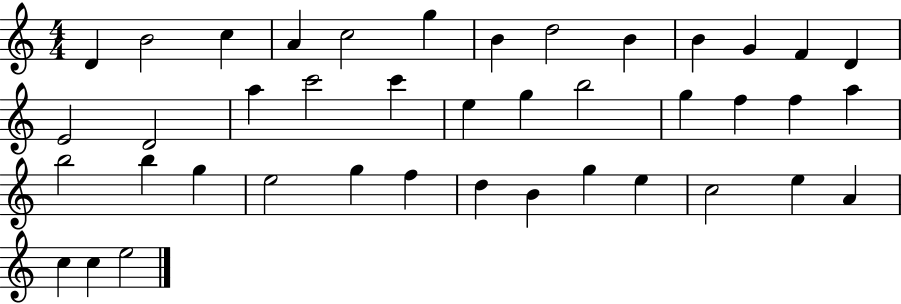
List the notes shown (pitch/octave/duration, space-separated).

D4/q B4/h C5/q A4/q C5/h G5/q B4/q D5/h B4/q B4/q G4/q F4/q D4/q E4/h D4/h A5/q C6/h C6/q E5/q G5/q B5/h G5/q F5/q F5/q A5/q B5/h B5/q G5/q E5/h G5/q F5/q D5/q B4/q G5/q E5/q C5/h E5/q A4/q C5/q C5/q E5/h